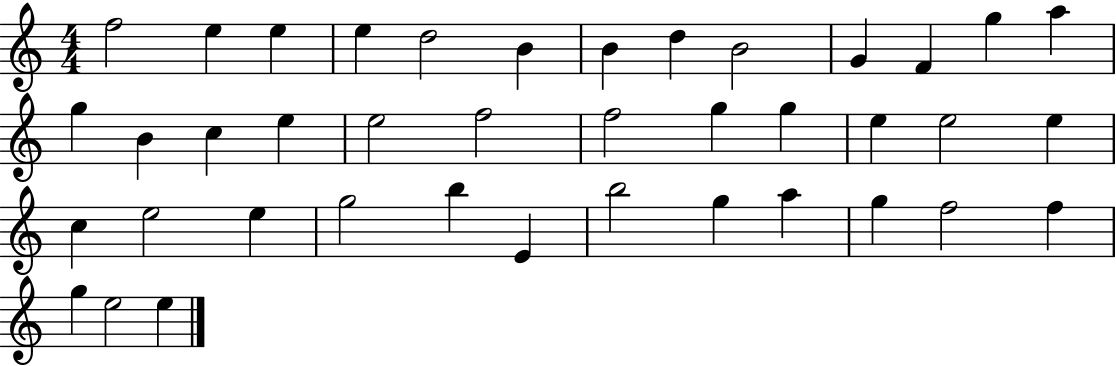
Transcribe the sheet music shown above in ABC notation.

X:1
T:
M:4/4
L:1/8
K:C
f4 e2 e2 | e2 d4 B2 | B2 d2 B4 | G2 F2 g2 a2 |
g2 B2 c2 e2 | e4 f4 | f4 g2 g2 | e2 e4 e2 |
c2 e4 e2 | g4 b2 E2 | b4 g2 a2 | g2 f4 f2 |
g2 e4 e2 |]